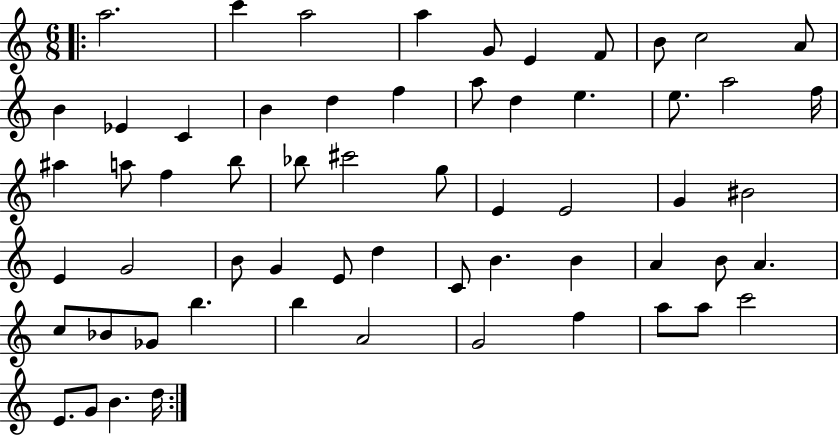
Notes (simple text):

A5/h. C6/q A5/h A5/q G4/e E4/q F4/e B4/e C5/h A4/e B4/q Eb4/q C4/q B4/q D5/q F5/q A5/e D5/q E5/q. E5/e. A5/h F5/s A#5/q A5/e F5/q B5/e Bb5/e C#6/h G5/e E4/q E4/h G4/q B#4/h E4/q G4/h B4/e G4/q E4/e D5/q C4/e B4/q. B4/q A4/q B4/e A4/q. C5/e Bb4/e Gb4/e B5/q. B5/q A4/h G4/h F5/q A5/e A5/e C6/h E4/e. G4/e B4/q. D5/s